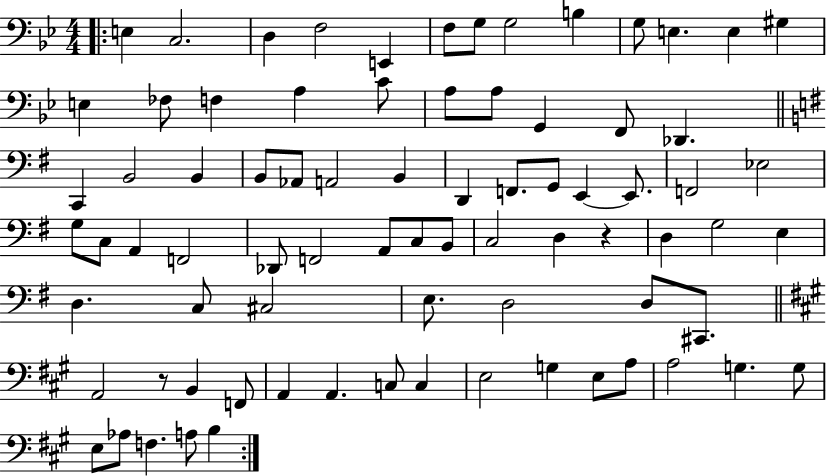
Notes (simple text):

E3/q C3/h. D3/q F3/h E2/q F3/e G3/e G3/h B3/q G3/e E3/q. E3/q G#3/q E3/q Fb3/e F3/q A3/q C4/e A3/e A3/e G2/q F2/e Db2/q. C2/q B2/h B2/q B2/e Ab2/e A2/h B2/q D2/q F2/e. G2/e E2/q E2/e. F2/h Eb3/h G3/e C3/e A2/q F2/h Db2/e F2/h A2/e C3/e B2/e C3/h D3/q R/q D3/q G3/h E3/q D3/q. C3/e C#3/h E3/e. D3/h D3/e C#2/e. A2/h R/e B2/q F2/e A2/q A2/q. C3/e C3/q E3/h G3/q E3/e A3/e A3/h G3/q. G3/e E3/e Ab3/e F3/q. A3/e B3/q